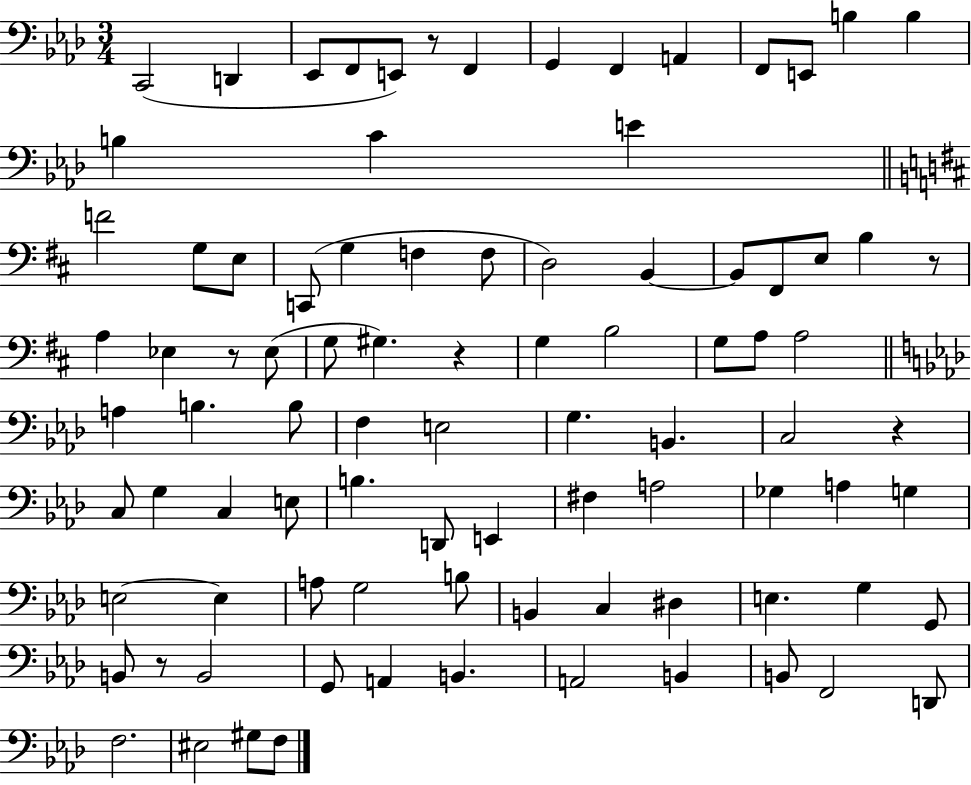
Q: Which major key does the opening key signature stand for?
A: Ab major